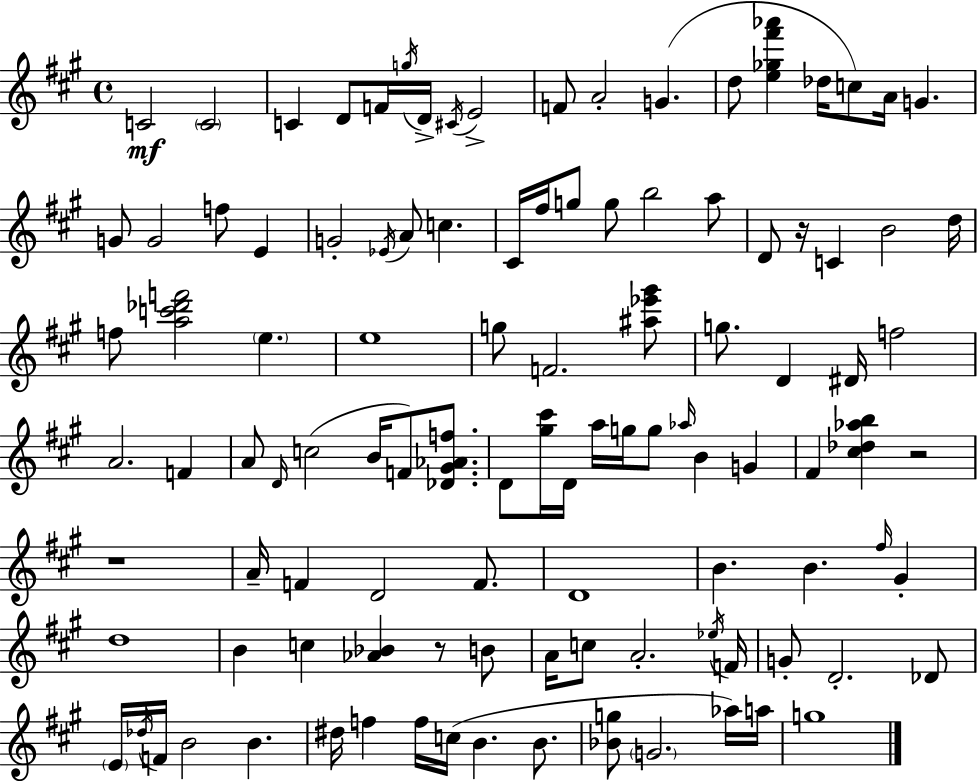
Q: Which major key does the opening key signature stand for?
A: A major